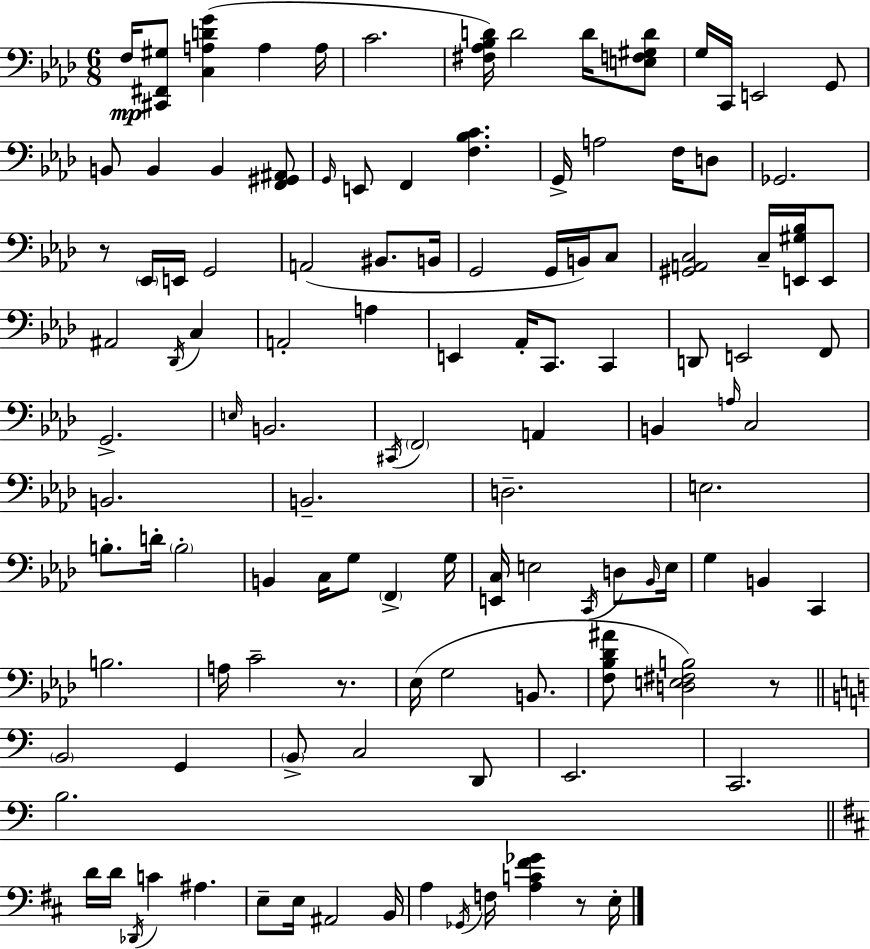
X:1
T:
M:6/8
L:1/8
K:Fm clef=bass
!mp!F,/2 [^C,,^F,,^G,] ([=C,=A,=D=G]2 =A,2 =A,/2 | C6 | [^F,A,B,=D]/2) =D4 =D/2 [=E,=F,^G,=D] | G,/2 C,,/2 =E,,4 G,, |
=B,, =B,,2 =B,,2 [F,,^G,,^A,,] | {G,,/2} =E,, F,,2 [F,B,C]3 | !accent!G,,/2 =A,4 F,/2 =D, | _G,,6 |
z E,,/2 =E,,/2 G,,4 | (=A,,4 ^B,,3/2 =B,,/2 | G,,4 G,,/2 =B,,/2) C, | [^G,,=A,,C,]4 !tenuto!C,/2 [=E,,^G,B,]/2 =E,, |
^A,,4 {/D,,/2} C,2 | .=A,,4 =A,2 | =E,,2 .A,,/2 C,,3/2 C,,2 | =D,, =E,,4 F,, |
!accent!G,,6 | {=E,/2} =B,,6 | {/^C,,/2} F,,4 =A,,2 | =B,,2 {=A,/2} C,4 |
=B,,6 | !tenuto!=B,,6 | !tenuto!=D,6 | =E,6 |
.=B,3/2 .=D/2 .=B,4 | =B,,2 C,/2 G, !accent!F,,2 G,/2 | [=E,,C,]/2 =E,4 {/C,,/2} =D, {B,,/2} =E,/2 | G,2 =B,,2 C,,2 |
=B,6 | =A,/2 !tenuto!C4 z3/2 | (E,/2 G,4 =B,,3/2 | [F,B,D^A] [=D,=E,^F,=B,]4) z ||
K:Am clef=bass
B,,4 G,,2 | !accent!B,, C,4 D,, | E,,6 | C,,6 |
B,6 ||
K:Bm clef=bass
D/2 D/2 {/_D,,/2} =C2 ^A,3 | !tenuto!E, E,/2 ^A,,4 B,,/2 | A,2 {/_G,,/2} =F,/2 [A,=C^F_G]2 z .E,/2 |]